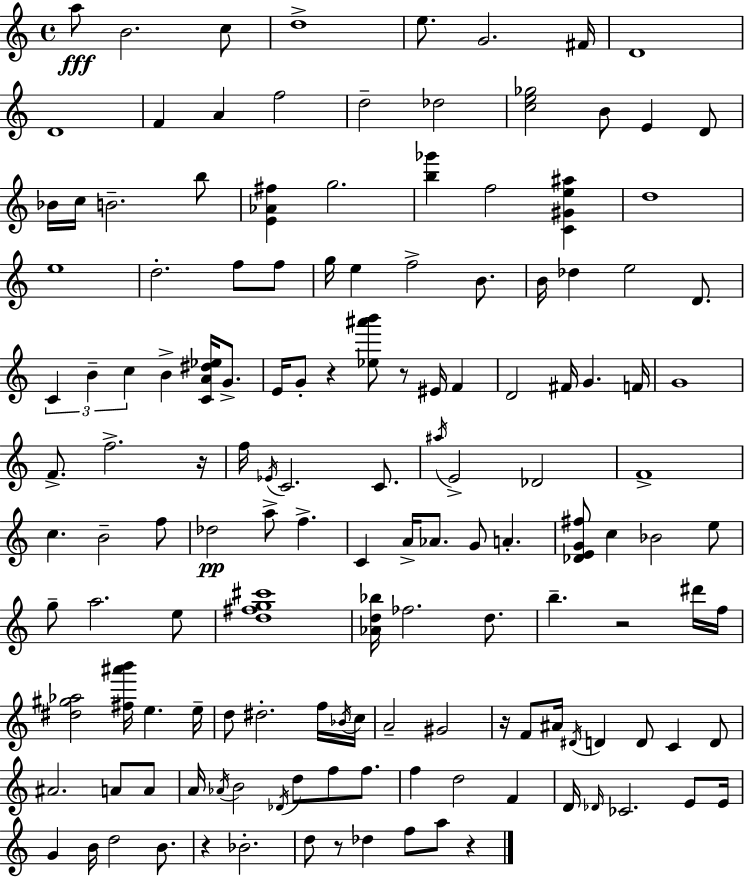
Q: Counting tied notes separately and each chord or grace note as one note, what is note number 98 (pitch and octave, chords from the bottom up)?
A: F5